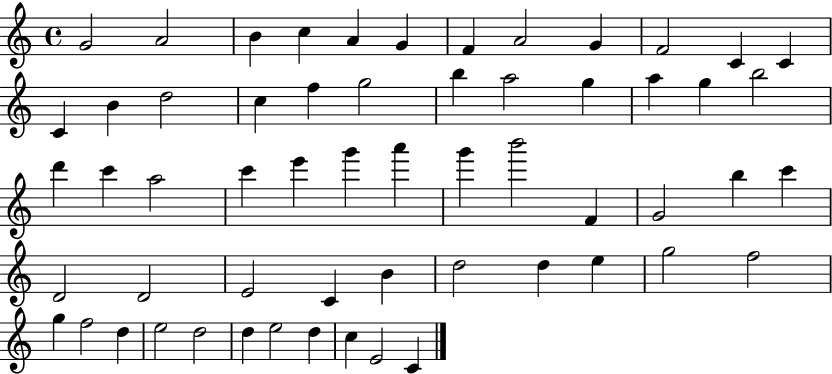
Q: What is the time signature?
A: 4/4